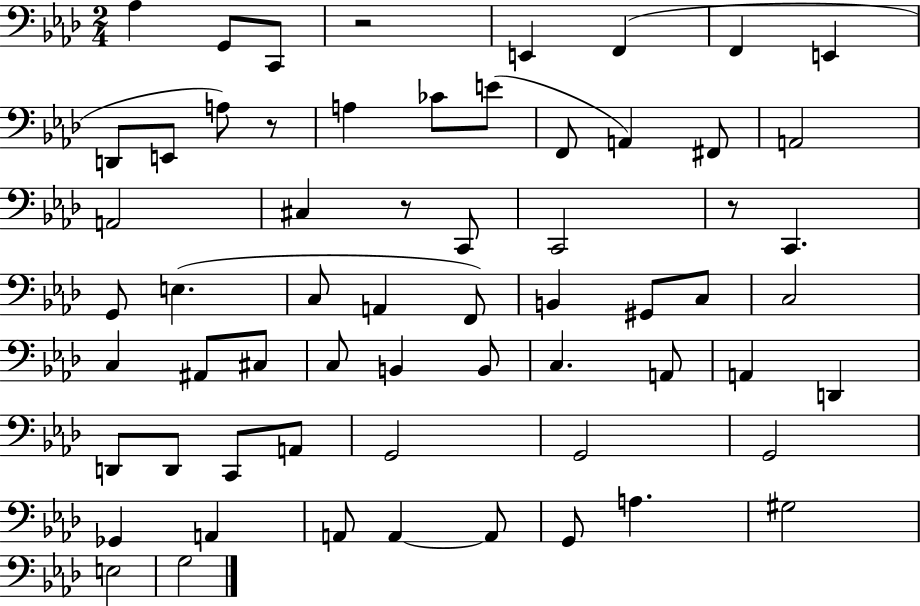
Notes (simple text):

Ab3/q G2/e C2/e R/h E2/q F2/q F2/q E2/q D2/e E2/e A3/e R/e A3/q Cb4/e E4/e F2/e A2/q F#2/e A2/h A2/h C#3/q R/e C2/e C2/h R/e C2/q. G2/e E3/q. C3/e A2/q F2/e B2/q G#2/e C3/e C3/h C3/q A#2/e C#3/e C3/e B2/q B2/e C3/q. A2/e A2/q D2/q D2/e D2/e C2/e A2/e G2/h G2/h G2/h Gb2/q A2/q A2/e A2/q A2/e G2/e A3/q. G#3/h E3/h G3/h